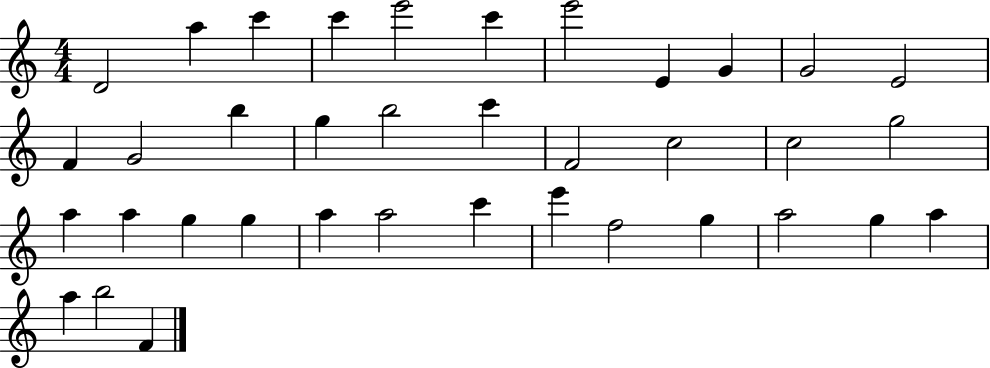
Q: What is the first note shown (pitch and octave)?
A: D4